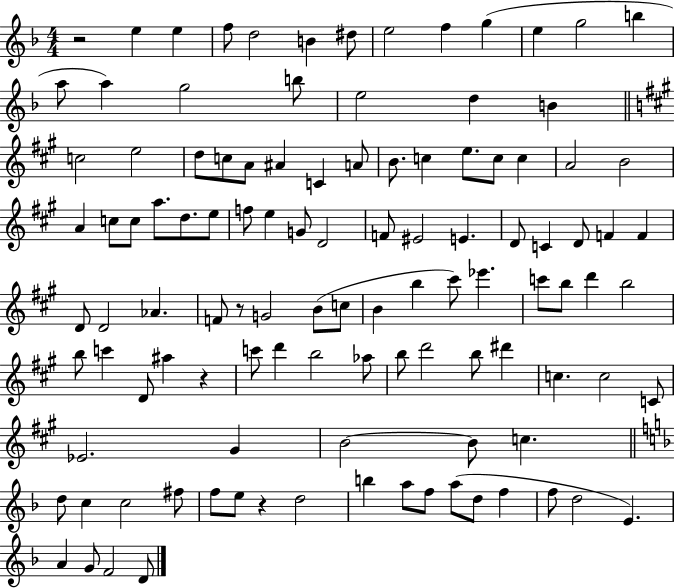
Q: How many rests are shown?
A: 4